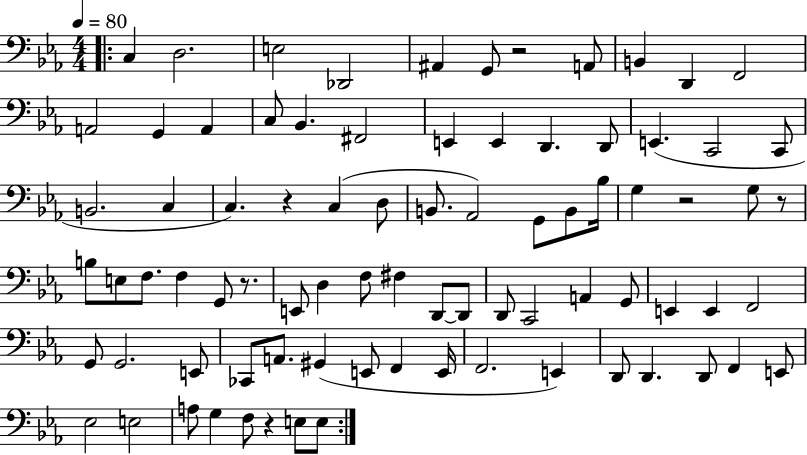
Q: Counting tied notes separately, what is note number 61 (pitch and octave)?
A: F2